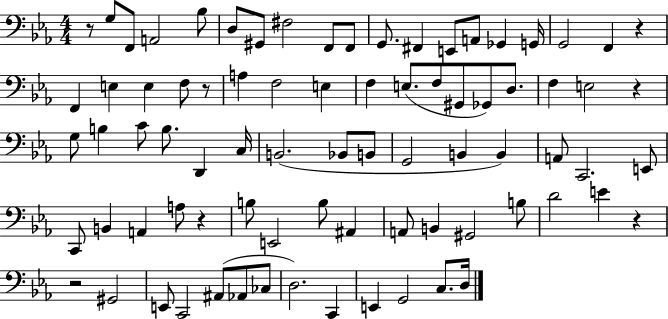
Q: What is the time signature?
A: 4/4